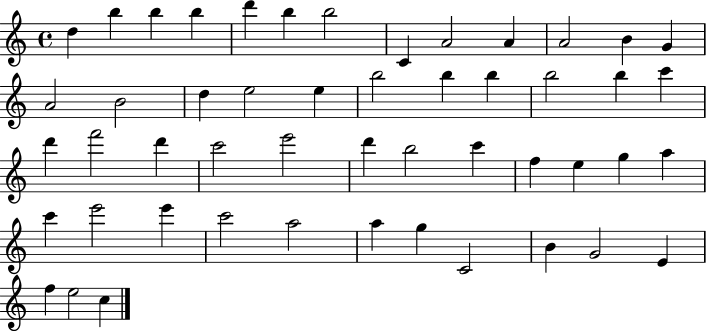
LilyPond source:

{
  \clef treble
  \time 4/4
  \defaultTimeSignature
  \key c \major
  d''4 b''4 b''4 b''4 | d'''4 b''4 b''2 | c'4 a'2 a'4 | a'2 b'4 g'4 | \break a'2 b'2 | d''4 e''2 e''4 | b''2 b''4 b''4 | b''2 b''4 c'''4 | \break d'''4 f'''2 d'''4 | c'''2 e'''2 | d'''4 b''2 c'''4 | f''4 e''4 g''4 a''4 | \break c'''4 e'''2 e'''4 | c'''2 a''2 | a''4 g''4 c'2 | b'4 g'2 e'4 | \break f''4 e''2 c''4 | \bar "|."
}